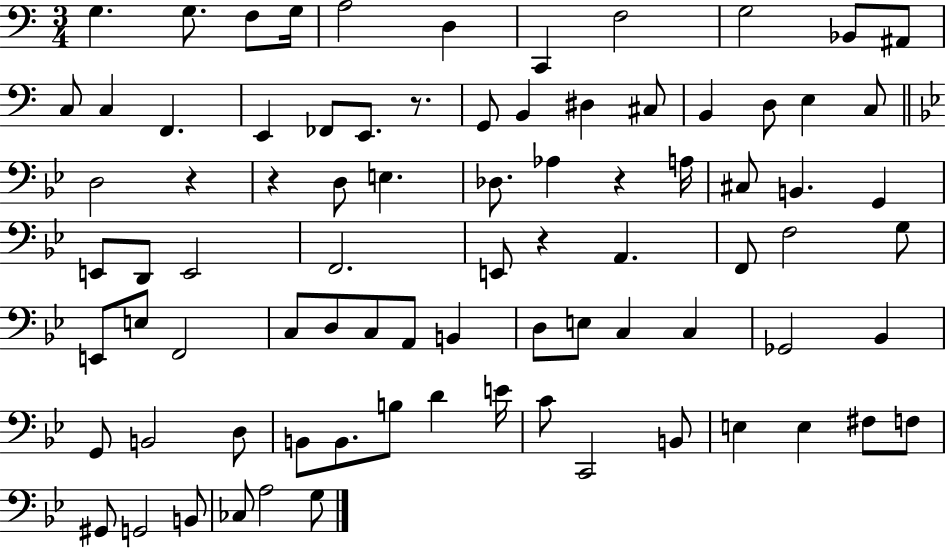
G3/q. G3/e. F3/e G3/s A3/h D3/q C2/q F3/h G3/h Bb2/e A#2/e C3/e C3/q F2/q. E2/q Fb2/e E2/e. R/e. G2/e B2/q D#3/q C#3/e B2/q D3/e E3/q C3/e D3/h R/q R/q D3/e E3/q. Db3/e. Ab3/q R/q A3/s C#3/e B2/q. G2/q E2/e D2/e E2/h F2/h. E2/e R/q A2/q. F2/e F3/h G3/e E2/e E3/e F2/h C3/e D3/e C3/e A2/e B2/q D3/e E3/e C3/q C3/q Gb2/h Bb2/q G2/e B2/h D3/e B2/e B2/e. B3/e D4/q E4/s C4/e C2/h B2/e E3/q E3/q F#3/e F3/e G#2/e G2/h B2/e Cb3/e A3/h G3/e